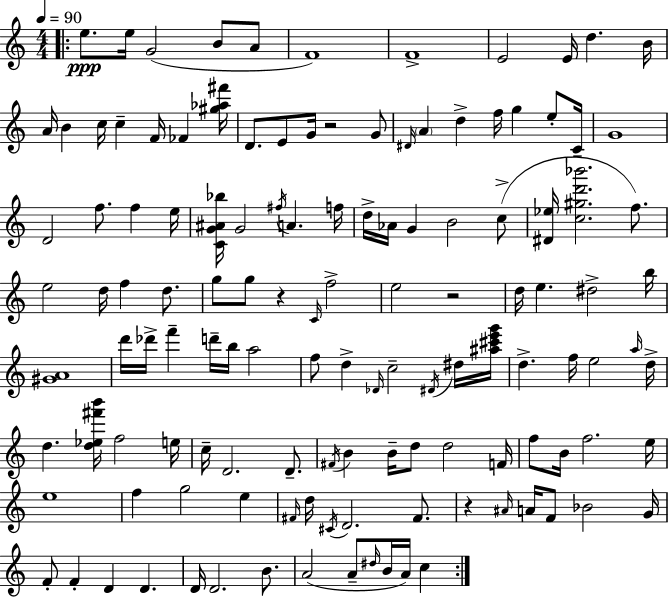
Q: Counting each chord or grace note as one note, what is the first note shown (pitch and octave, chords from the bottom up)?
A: E5